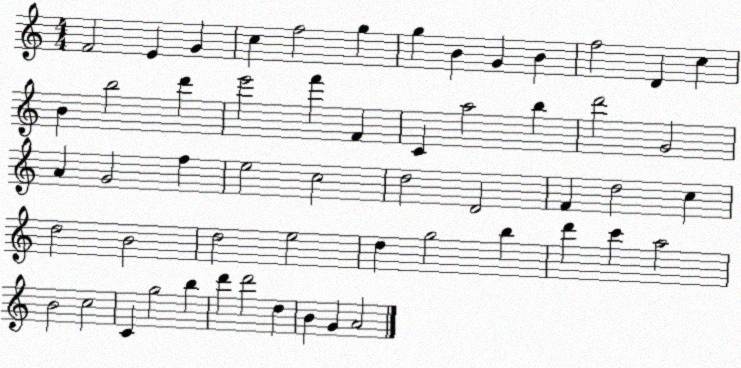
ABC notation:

X:1
T:
M:4/4
L:1/8
K:C
F4 E2 G2 | c2 f4 g2 | g2 B2 G2 B2 | f4 D2 c2 |
B2 b4 d'2 | e'4 f'2 F2 | C2 a4 b2 | d'4 G4 |
A2 G4 f2 | e4 c4 | d4 D4 | F2 d4 c2 |
d4 B4 | d4 e4 | d2 g4 b2 | d'2 c'2 a4 |
B4 c4 | C2 g4 b2 | d'2 d'4 d2 | B2 G2 A4 |]